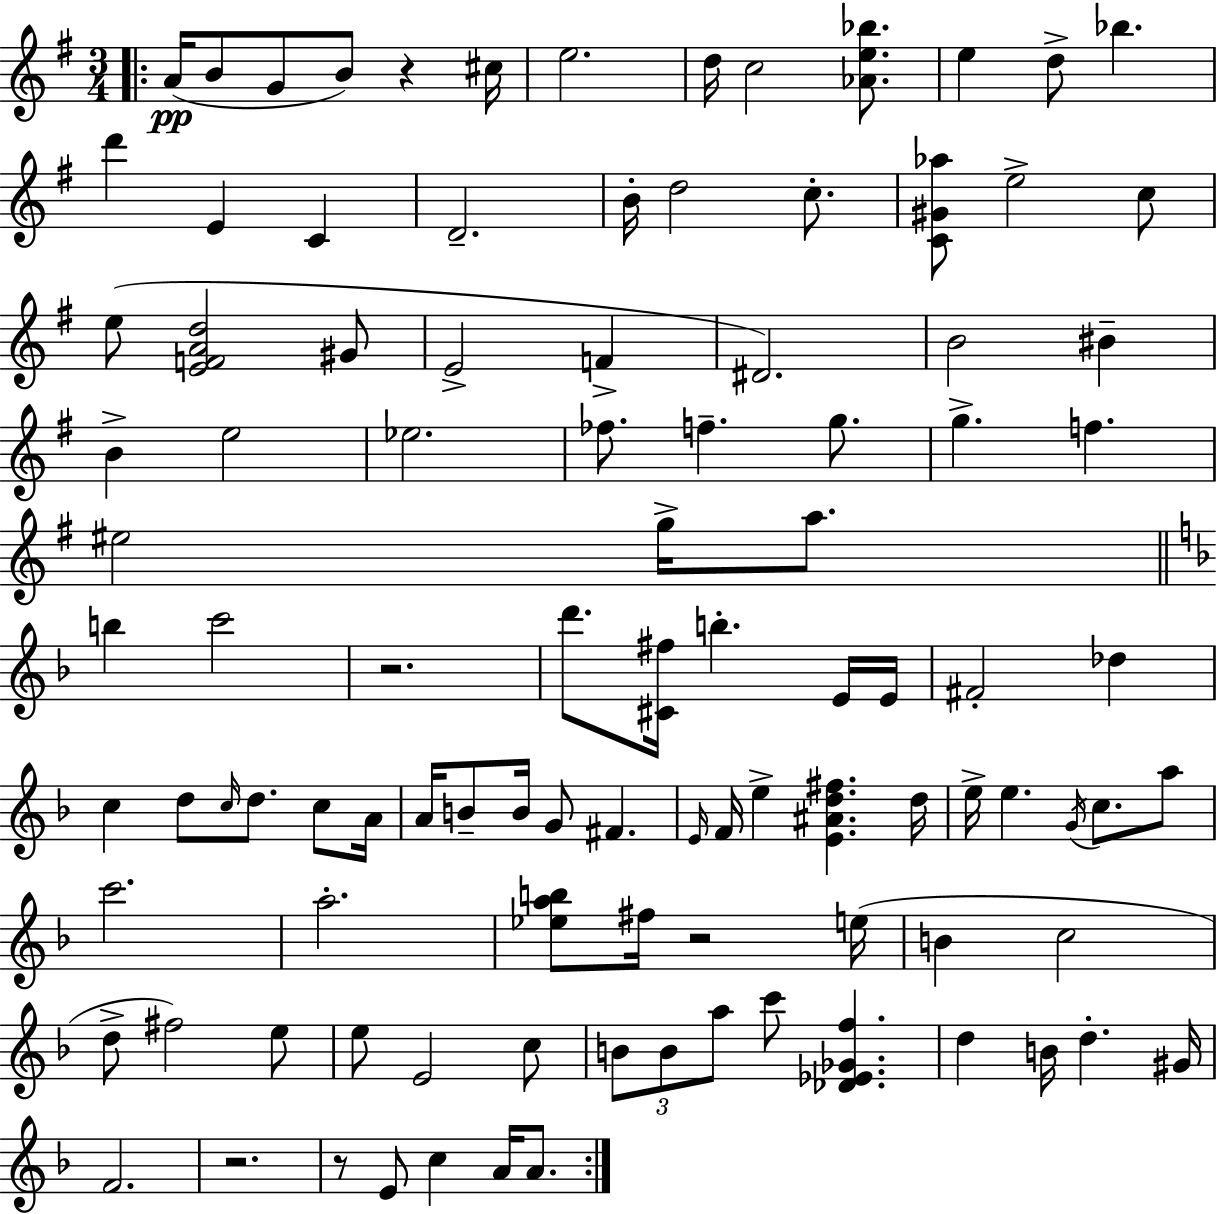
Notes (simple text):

A4/s B4/e G4/e B4/e R/q C#5/s E5/h. D5/s C5/h [Ab4,E5,Bb5]/e. E5/q D5/e Bb5/q. D6/q E4/q C4/q D4/h. B4/s D5/h C5/e. [C4,G#4,Ab5]/e E5/h C5/e E5/e [E4,F4,A4,D5]/h G#4/e E4/h F4/q D#4/h. B4/h B#4/q B4/q E5/h Eb5/h. Fb5/e. F5/q. G5/e. G5/q. F5/q. E#5/h G5/s A5/e. B5/q C6/h R/h. D6/e. [C#4,F#5]/s B5/q. E4/s E4/s F#4/h Db5/q C5/q D5/e {C5/s} D5/e. C5/e A4/s A4/s B4/e B4/s G4/e F#4/q. {E4/s} F4/s E5/q [E4,A#4,D5,F#5]/q. D5/s E5/s E5/q. {G4/s} C5/e. A5/e C6/h. A5/h. [Eb5,A5,B5]/e F#5/s R/h E5/s B4/q C5/h D5/e F#5/h E5/e E5/e E4/h C5/e 3(B4/e B4/e A5/e) C6/e [Db4,Eb4,Gb4,F5]/q. D5/q B4/s D5/q. G#4/s F4/h. R/h. R/e E4/e C5/q A4/s A4/e.